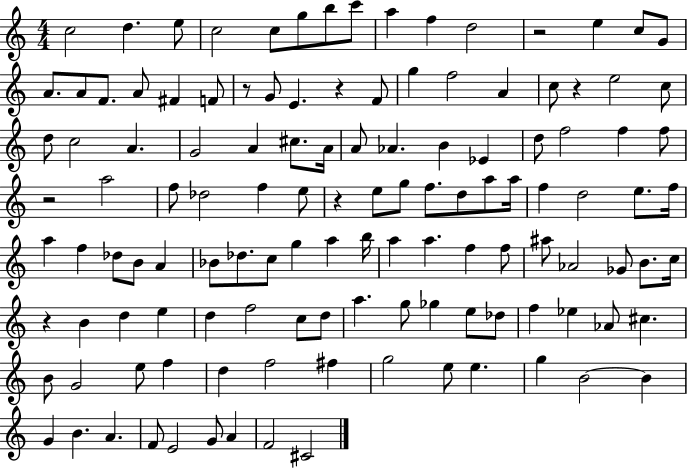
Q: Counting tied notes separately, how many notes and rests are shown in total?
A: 124